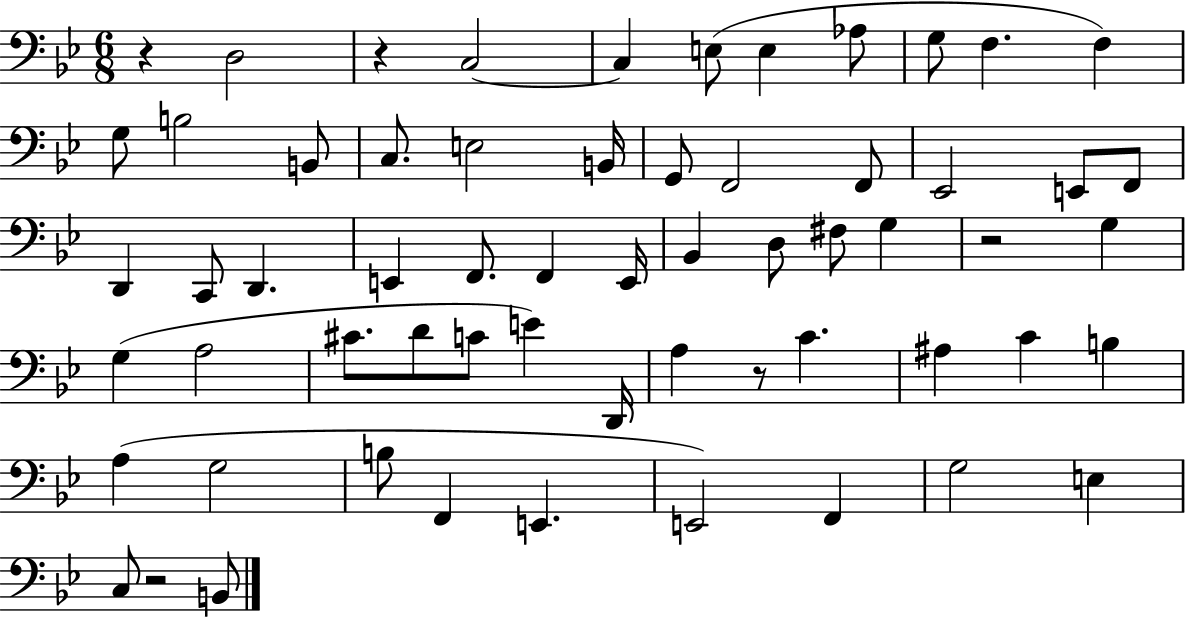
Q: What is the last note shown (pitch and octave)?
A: B2